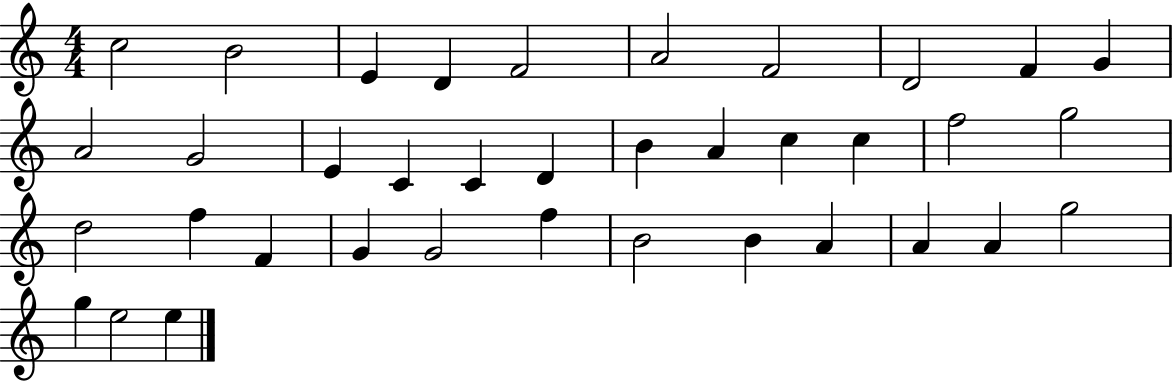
C5/h B4/h E4/q D4/q F4/h A4/h F4/h D4/h F4/q G4/q A4/h G4/h E4/q C4/q C4/q D4/q B4/q A4/q C5/q C5/q F5/h G5/h D5/h F5/q F4/q G4/q G4/h F5/q B4/h B4/q A4/q A4/q A4/q G5/h G5/q E5/h E5/q